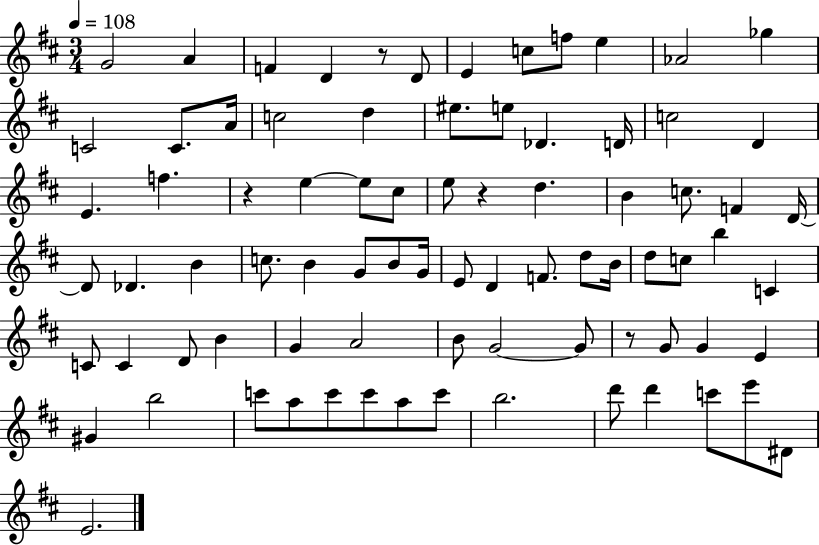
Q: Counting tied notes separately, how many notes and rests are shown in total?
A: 81